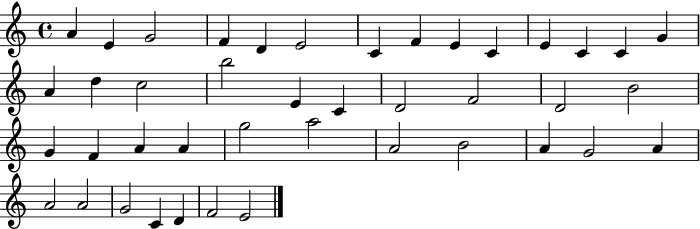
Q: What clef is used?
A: treble